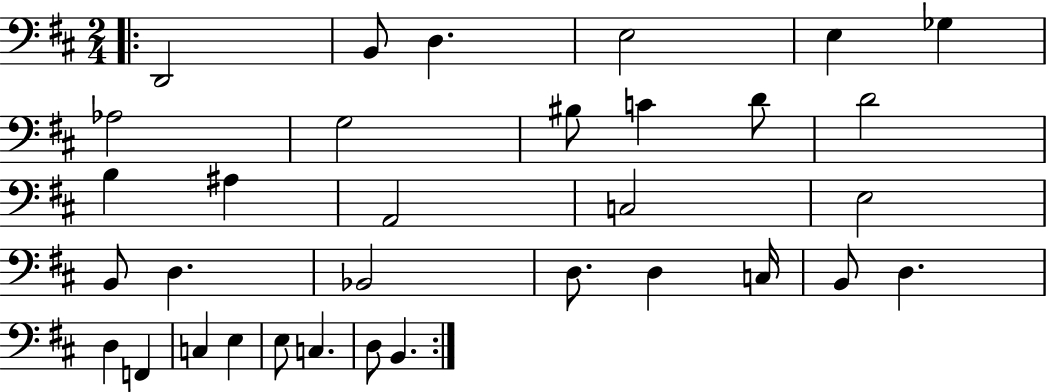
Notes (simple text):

D2/h B2/e D3/q. E3/h E3/q Gb3/q Ab3/h G3/h B#3/e C4/q D4/e D4/h B3/q A#3/q A2/h C3/h E3/h B2/e D3/q. Bb2/h D3/e. D3/q C3/s B2/e D3/q. D3/q F2/q C3/q E3/q E3/e C3/q. D3/e B2/q.